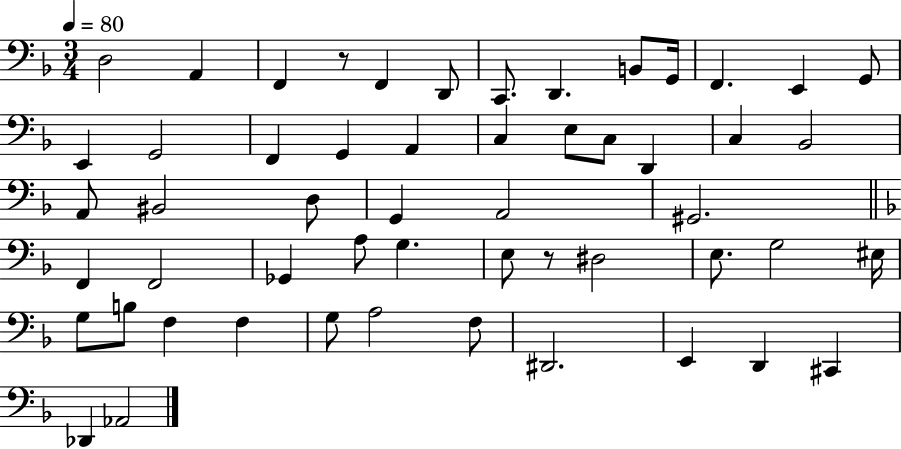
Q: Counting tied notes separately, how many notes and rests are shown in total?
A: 54